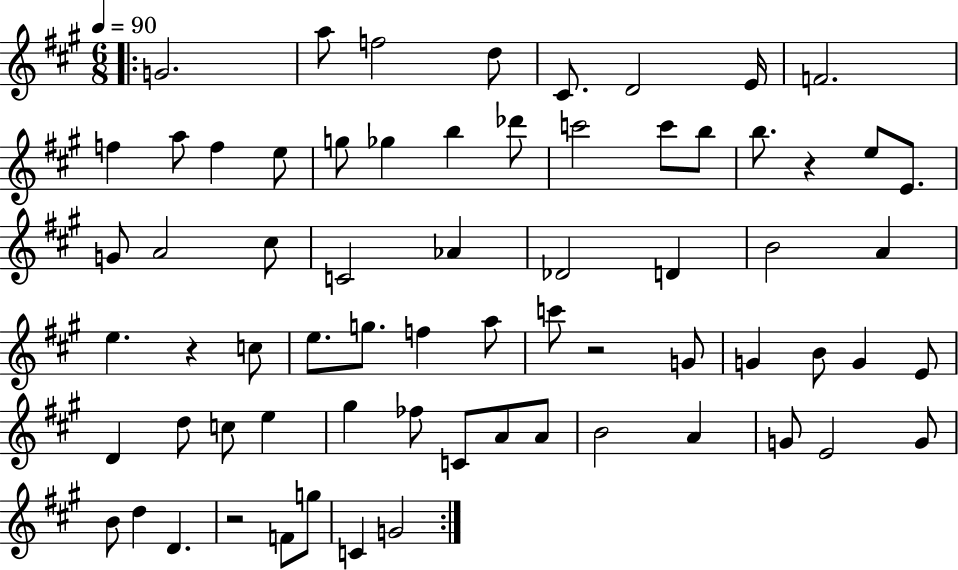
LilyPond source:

{
  \clef treble
  \numericTimeSignature
  \time 6/8
  \key a \major
  \tempo 4 = 90
  \repeat volta 2 { \bar ".|:" g'2. | a''8 f''2 d''8 | cis'8. d'2 e'16 | f'2. | \break f''4 a''8 f''4 e''8 | g''8 ges''4 b''4 des'''8 | c'''2 c'''8 b''8 | b''8. r4 e''8 e'8. | \break g'8 a'2 cis''8 | c'2 aes'4 | des'2 d'4 | b'2 a'4 | \break e''4. r4 c''8 | e''8. g''8. f''4 a''8 | c'''8 r2 g'8 | g'4 b'8 g'4 e'8 | \break d'4 d''8 c''8 e''4 | gis''4 fes''8 c'8 a'8 a'8 | b'2 a'4 | g'8 e'2 g'8 | \break b'8 d''4 d'4. | r2 f'8 g''8 | c'4 g'2 | }
}